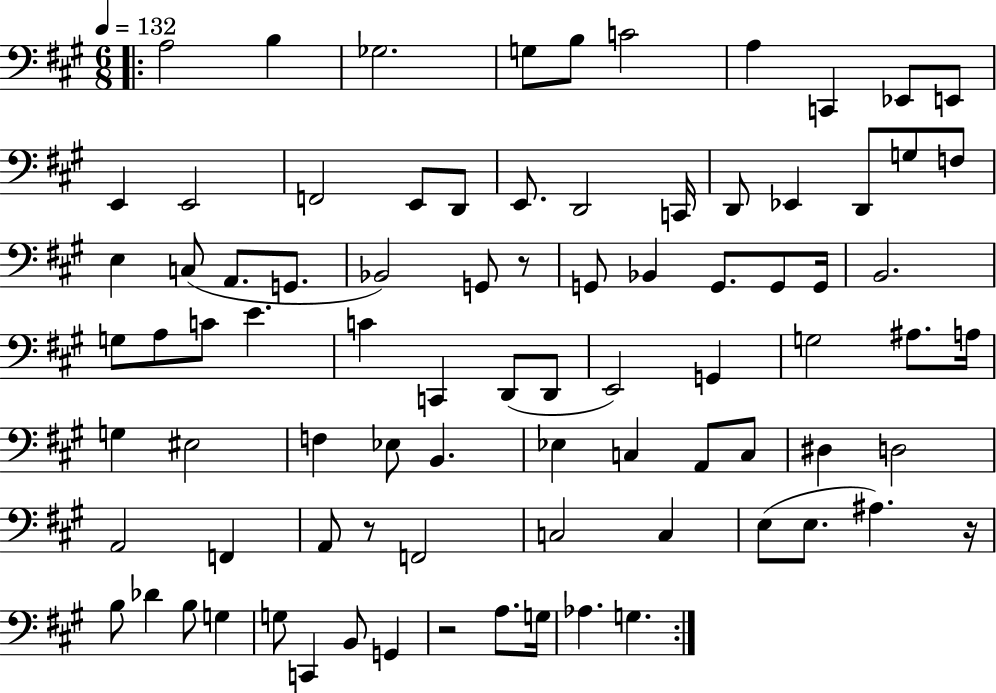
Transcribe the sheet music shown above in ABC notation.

X:1
T:
M:6/8
L:1/8
Q:1/4=132
K:A clef=bass
|: A,4 B,2 | _G,6 | =G, B, =C4 | A,2 =C,,2 _E,, =E,, |
E,,2 E,,4 | =F,,4 E,, D,, | E,,3/2 D,,4 =C,,/2 | D,, _E,,2 D,, =G, =F, |
E,2 (=C, A,,3/2 =G,,3/2 | _B,,4) =G,, z | =G,, _B,,2 =G,,3/2 =G,, =G,,/2 | B,,6 |
=G, A, =C E3 | =C2 =C,,2 (D,, D,, | E,,4) =G,,2 | =G,4 ^A,3/2 =A,/2 |
=G,2 ^E,4 | =F,2 _E, B,,3 | _E,2 =C,2 A,, =C, | ^D,2 =D,4 |
A,,4 =F,,2 | A,, z =F,,4 | =C,4 =C,2 | (E, E,3/2 ^A,3) z/2 |
B, _D2 B, =G,2 | =G, =C,,2 B,, =G,,2 | z4 A,3/2 =G,/2 | _A,3 =G,3 :|